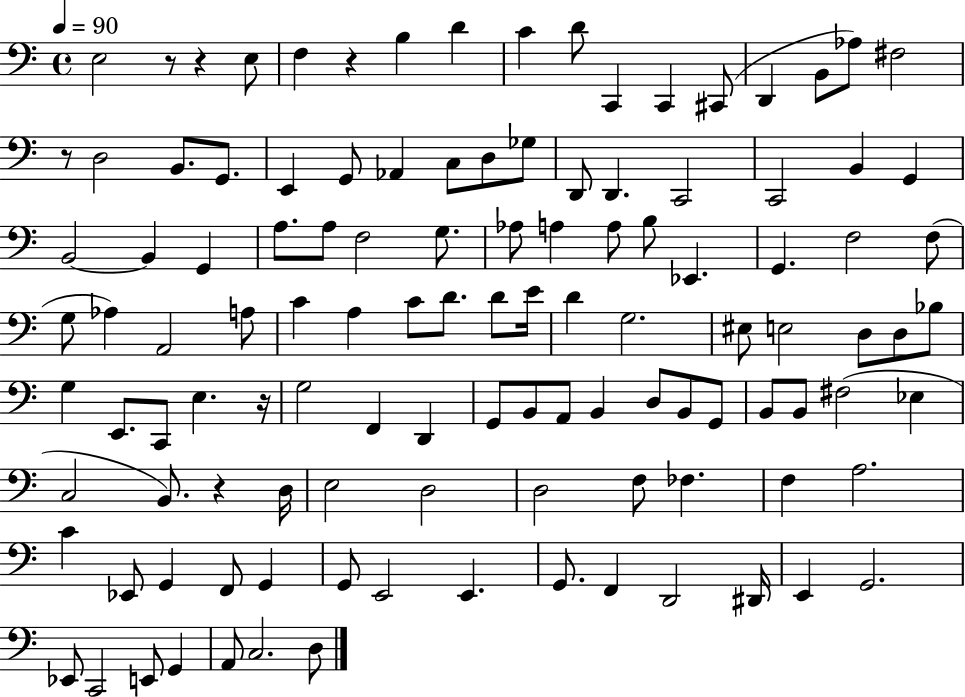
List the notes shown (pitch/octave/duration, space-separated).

E3/h R/e R/q E3/e F3/q R/q B3/q D4/q C4/q D4/e C2/q C2/q C#2/e D2/q B2/e Ab3/e F#3/h R/e D3/h B2/e. G2/e. E2/q G2/e Ab2/q C3/e D3/e Gb3/e D2/e D2/q. C2/h C2/h B2/q G2/q B2/h B2/q G2/q A3/e. A3/e F3/h G3/e. Ab3/e A3/q A3/e B3/e Eb2/q. G2/q. F3/h F3/e G3/e Ab3/q A2/h A3/e C4/q A3/q C4/e D4/e. D4/e E4/s D4/q G3/h. E#3/e E3/h D3/e D3/e Bb3/e G3/q E2/e. C2/e E3/q. R/s G3/h F2/q D2/q G2/e B2/e A2/e B2/q D3/e B2/e G2/e B2/e B2/e F#3/h Eb3/q C3/h B2/e. R/q D3/s E3/h D3/h D3/h F3/e Fb3/q. F3/q A3/h. C4/q Eb2/e G2/q F2/e G2/q G2/e E2/h E2/q. G2/e. F2/q D2/h D#2/s E2/q G2/h. Eb2/e C2/h E2/e G2/q A2/e C3/h. D3/e